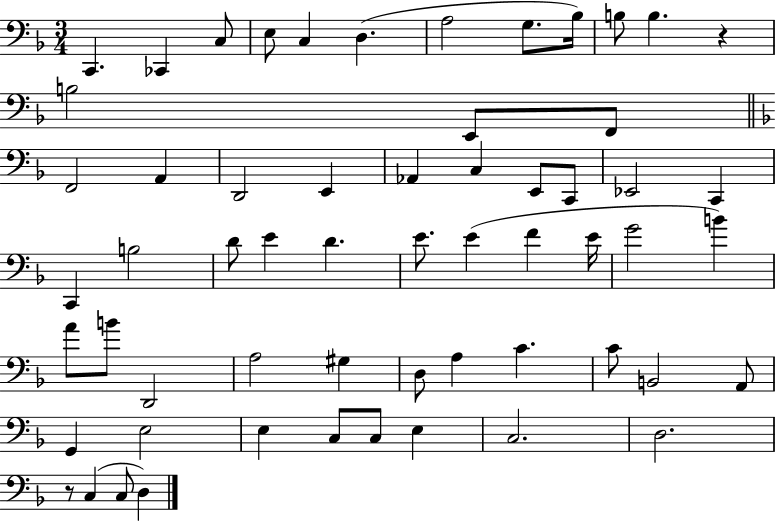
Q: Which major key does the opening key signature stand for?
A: F major